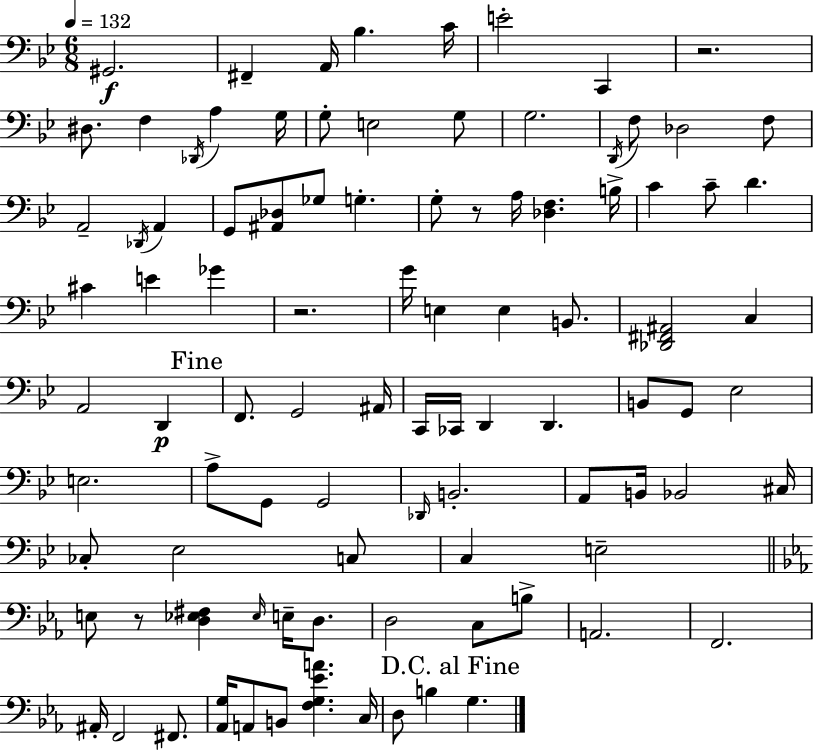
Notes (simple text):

G#2/h. F#2/q A2/s Bb3/q. C4/s E4/h C2/q R/h. D#3/e. F3/q {Db2/s} A3/q G3/s G3/e E3/h G3/e G3/h. {D2/s} F3/e Db3/h F3/e A2/h {Db2/s} A2/q G2/e [A#2,Db3]/e Gb3/e G3/q. G3/e R/e A3/s [Db3,F3]/q. B3/s C4/q C4/e D4/q. C#4/q E4/q Gb4/q R/h. G4/s E3/q E3/q B2/e. [Db2,F#2,A#2]/h C3/q A2/h D2/q F2/e. G2/h A#2/s C2/s Cb2/s D2/q D2/q. B2/e G2/e Eb3/h E3/h. A3/e G2/e G2/h {Db2/s} B2/h. A2/e B2/s Bb2/h C#3/s Cb3/e Eb3/h C3/e C3/q E3/h E3/e R/e [D3,Eb3,F#3]/q {Eb3/s} E3/s D3/e. D3/h C3/e B3/e A2/h. F2/h. A#2/s F2/h F#2/e. [Ab2,G3]/s A2/e B2/e [F3,G3,Eb4,A4]/q. C3/s D3/e B3/q G3/q.